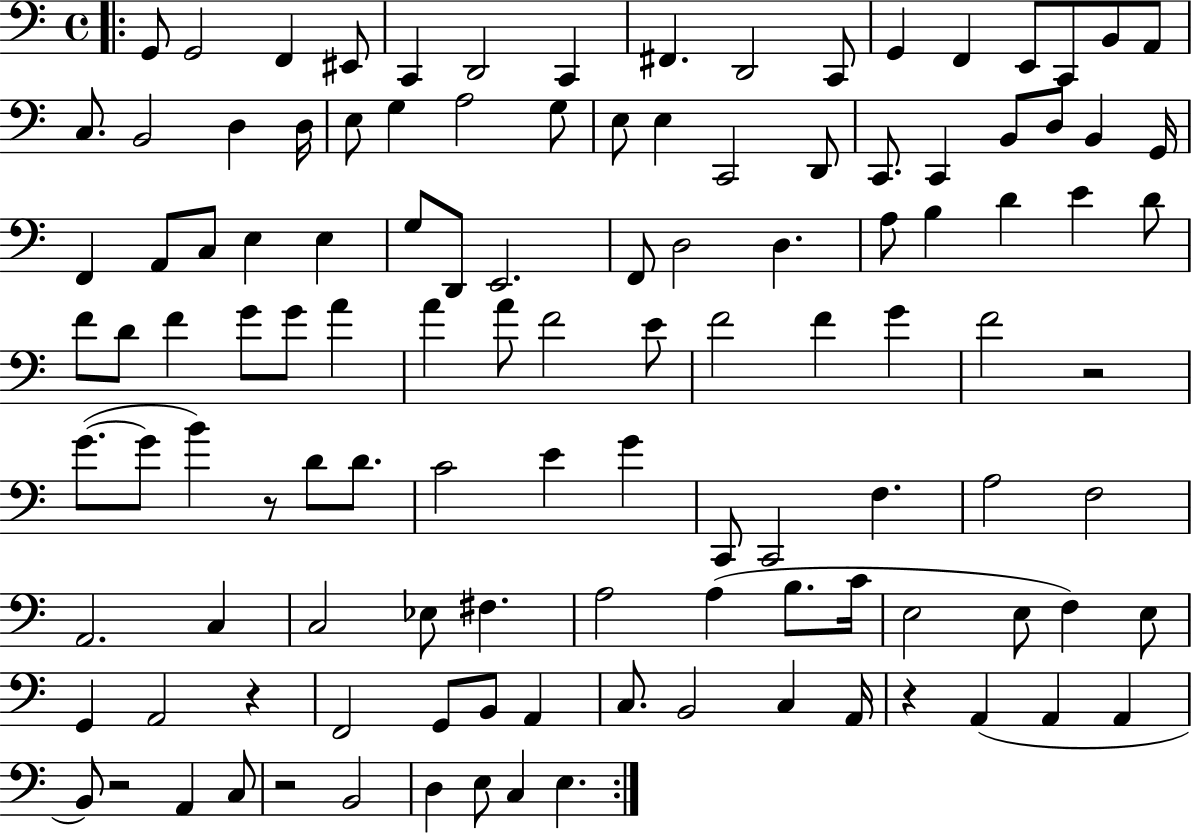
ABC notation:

X:1
T:
M:C
L:1/8
K:C clef=bass
|: G,, G,,4 F,,2 ^E,, | C,,2 D,,4 C,,2 | ^F,,3 D,,4 C,, | G,,2 F,,2 E,, C,, B,, A,, |
C,3/2 B,,4 D,2 D,/2 | E, G,2 A,4 G, | E, E,2 C,,4 D,, | C,,3/2 C,,2 B,, D, B,,2 G,,/2 |
F,,2 A,, C, E,2 E,2 | G, D,, E,,6 | F,, D,4 D,3 | A, B,2 D2 E2 D |
F D F2 G G A2 | A2 A F4 E | F4 F2 G2 | F4 z4 |
(G3/2- G B2) z D D3/2 | C4 E2 G2 | C,, C,,4 F,3 | A,4 F,4 |
A,,6 C,2 | C,4 _E, ^F,3 | A,4 (A,2 B,3/2 C/2 | E,4 E, F,2) E, |
G,,2 A,,4 z2 | F,,4 G,, B,, A,,2 | C,3/2 B,,4 C,2 A,,/2 | z2 (A,,2 A,,2 A,,2 |
B,,) z4 A,,2 C, | z4 B,,4 | D,2 E, C,2 E,3 :|